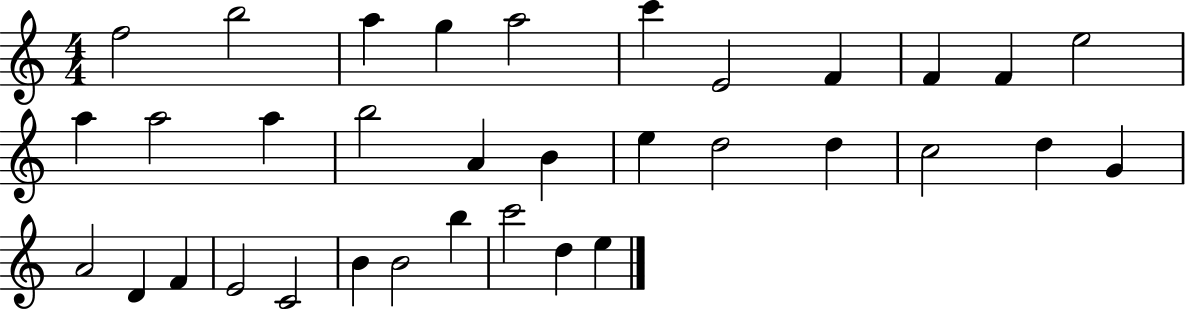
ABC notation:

X:1
T:
M:4/4
L:1/8
K:C
f4 b4 | a2 g2 a4 | c'2 E4 F2 | F2 F2 e4 |
a2 a4 a2 | b4 A2 B2 | e2 d4 d2 | c4 d2 G2 |
A4 D2 F2 | E4 C4 | B2 B4 b2 | c'4 d2 e2 |]